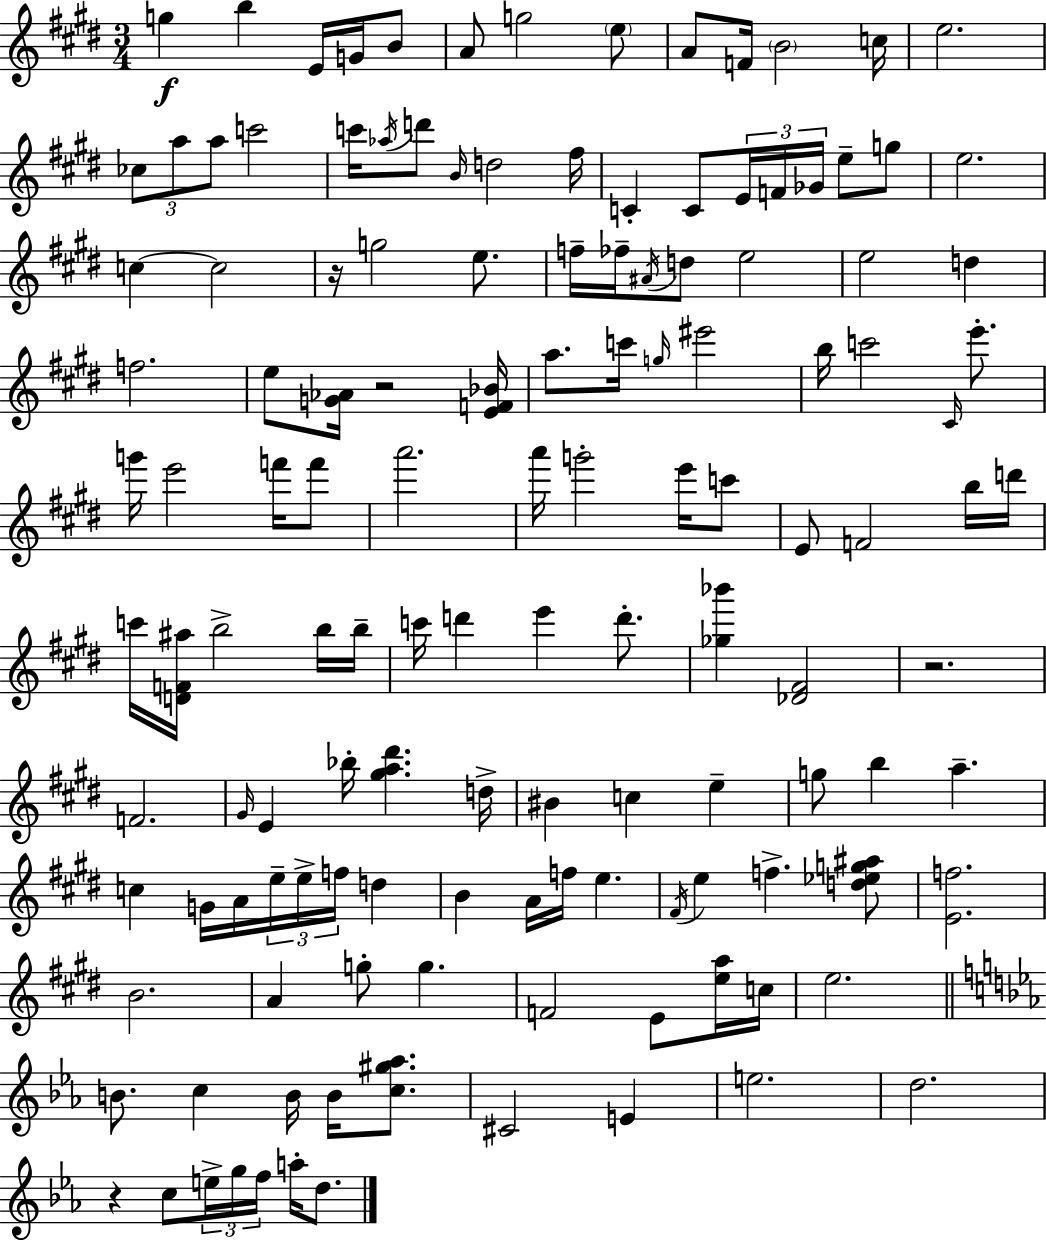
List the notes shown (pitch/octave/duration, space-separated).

G5/q B5/q E4/s G4/s B4/e A4/e G5/h E5/e A4/e F4/s B4/h C5/s E5/h. 3(Cb5/e A5/e A5/e) C6/h C6/s {Ab5/s} D6/e {B4/s} D5/h F#5/s C4/q C4/e 3(E4/s F4/s Gb4/s) E5/e G5/e E5/h. C5/q C5/h R/s G5/h E5/e. F5/s Fb5/s {A#4/s} D5/e E5/h E5/h D5/q F5/h. E5/e [G4,Ab4]/s R/h [E4,F4,Bb4]/s A5/e. C6/s {G5/s} E#6/h B5/s C6/h {C#4/s} E6/e. G6/s E6/h F6/s F6/e A6/h. A6/s G6/h E6/s C6/e E4/e F4/h B5/s D6/s C6/s [D4,F4,A#5]/s B5/h B5/s B5/s C6/s D6/q E6/q D6/e. [Gb5,Bb6]/q [Db4,F#4]/h R/h. F4/h. {G#4/s} E4/q Bb5/s [G#5,A5,D#6]/q. D5/s B#4/q C5/q E5/q G5/e B5/q A5/q. C5/q G4/s A4/s 3(E5/s E5/s F5/s) D5/q B4/q A4/s F5/s E5/q. {F#4/s} E5/q F5/q. [D5,Eb5,G5,A#5]/e [E4,F5]/h. B4/h. A4/q G5/e G5/q. F4/h E4/e [E5,A5]/s C5/s E5/h. B4/e. C5/q B4/s B4/s [C5,G#5,Ab5]/e. C#4/h E4/q E5/h. D5/h. R/q C5/e 3(E5/s G5/s F5/s) A5/s D5/e.